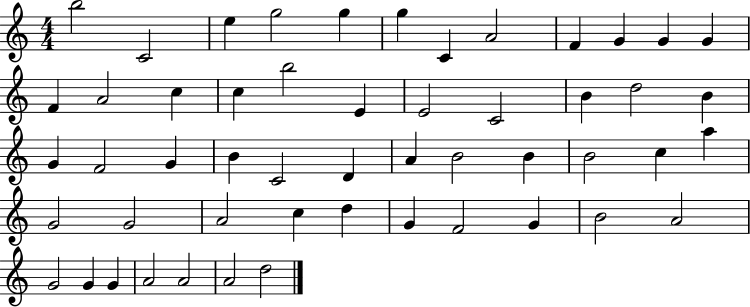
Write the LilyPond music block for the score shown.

{
  \clef treble
  \numericTimeSignature
  \time 4/4
  \key c \major
  b''2 c'2 | e''4 g''2 g''4 | g''4 c'4 a'2 | f'4 g'4 g'4 g'4 | \break f'4 a'2 c''4 | c''4 b''2 e'4 | e'2 c'2 | b'4 d''2 b'4 | \break g'4 f'2 g'4 | b'4 c'2 d'4 | a'4 b'2 b'4 | b'2 c''4 a''4 | \break g'2 g'2 | a'2 c''4 d''4 | g'4 f'2 g'4 | b'2 a'2 | \break g'2 g'4 g'4 | a'2 a'2 | a'2 d''2 | \bar "|."
}